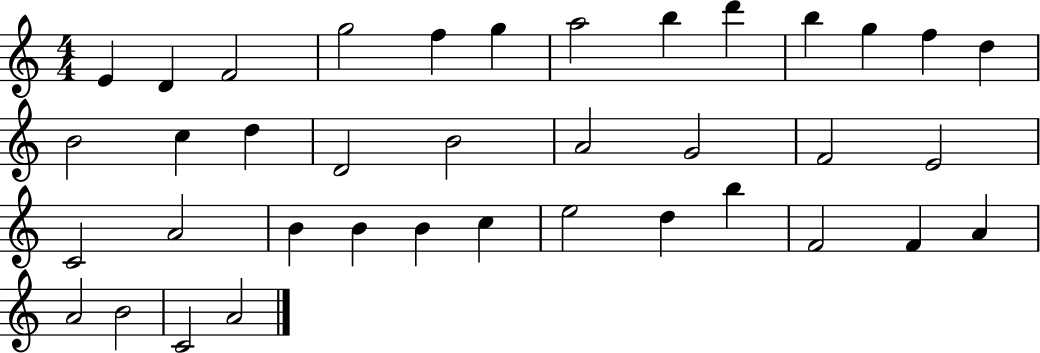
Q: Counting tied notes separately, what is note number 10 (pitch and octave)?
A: B5